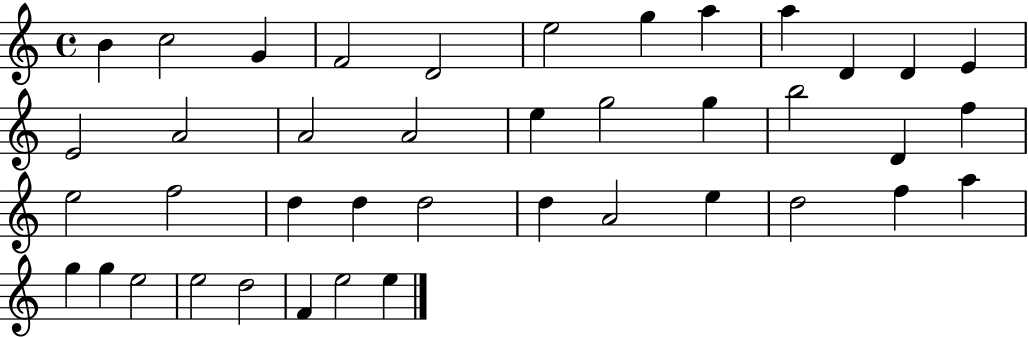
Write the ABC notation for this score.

X:1
T:
M:C
L:1/8
K:C
B2 c4 G2 | F4 D4 | e4 g2 a2 | a2 D2 D2 E2 |
E4 A4 | A4 A4 | e2 g4 g2 | b4 D2 f2 |
e4 f4 | d2 d2 d4 | d2 A4 e2 | d4 f2 a2 |
g2 g2 e4 | e4 d4 | F2 e4 e2 |]